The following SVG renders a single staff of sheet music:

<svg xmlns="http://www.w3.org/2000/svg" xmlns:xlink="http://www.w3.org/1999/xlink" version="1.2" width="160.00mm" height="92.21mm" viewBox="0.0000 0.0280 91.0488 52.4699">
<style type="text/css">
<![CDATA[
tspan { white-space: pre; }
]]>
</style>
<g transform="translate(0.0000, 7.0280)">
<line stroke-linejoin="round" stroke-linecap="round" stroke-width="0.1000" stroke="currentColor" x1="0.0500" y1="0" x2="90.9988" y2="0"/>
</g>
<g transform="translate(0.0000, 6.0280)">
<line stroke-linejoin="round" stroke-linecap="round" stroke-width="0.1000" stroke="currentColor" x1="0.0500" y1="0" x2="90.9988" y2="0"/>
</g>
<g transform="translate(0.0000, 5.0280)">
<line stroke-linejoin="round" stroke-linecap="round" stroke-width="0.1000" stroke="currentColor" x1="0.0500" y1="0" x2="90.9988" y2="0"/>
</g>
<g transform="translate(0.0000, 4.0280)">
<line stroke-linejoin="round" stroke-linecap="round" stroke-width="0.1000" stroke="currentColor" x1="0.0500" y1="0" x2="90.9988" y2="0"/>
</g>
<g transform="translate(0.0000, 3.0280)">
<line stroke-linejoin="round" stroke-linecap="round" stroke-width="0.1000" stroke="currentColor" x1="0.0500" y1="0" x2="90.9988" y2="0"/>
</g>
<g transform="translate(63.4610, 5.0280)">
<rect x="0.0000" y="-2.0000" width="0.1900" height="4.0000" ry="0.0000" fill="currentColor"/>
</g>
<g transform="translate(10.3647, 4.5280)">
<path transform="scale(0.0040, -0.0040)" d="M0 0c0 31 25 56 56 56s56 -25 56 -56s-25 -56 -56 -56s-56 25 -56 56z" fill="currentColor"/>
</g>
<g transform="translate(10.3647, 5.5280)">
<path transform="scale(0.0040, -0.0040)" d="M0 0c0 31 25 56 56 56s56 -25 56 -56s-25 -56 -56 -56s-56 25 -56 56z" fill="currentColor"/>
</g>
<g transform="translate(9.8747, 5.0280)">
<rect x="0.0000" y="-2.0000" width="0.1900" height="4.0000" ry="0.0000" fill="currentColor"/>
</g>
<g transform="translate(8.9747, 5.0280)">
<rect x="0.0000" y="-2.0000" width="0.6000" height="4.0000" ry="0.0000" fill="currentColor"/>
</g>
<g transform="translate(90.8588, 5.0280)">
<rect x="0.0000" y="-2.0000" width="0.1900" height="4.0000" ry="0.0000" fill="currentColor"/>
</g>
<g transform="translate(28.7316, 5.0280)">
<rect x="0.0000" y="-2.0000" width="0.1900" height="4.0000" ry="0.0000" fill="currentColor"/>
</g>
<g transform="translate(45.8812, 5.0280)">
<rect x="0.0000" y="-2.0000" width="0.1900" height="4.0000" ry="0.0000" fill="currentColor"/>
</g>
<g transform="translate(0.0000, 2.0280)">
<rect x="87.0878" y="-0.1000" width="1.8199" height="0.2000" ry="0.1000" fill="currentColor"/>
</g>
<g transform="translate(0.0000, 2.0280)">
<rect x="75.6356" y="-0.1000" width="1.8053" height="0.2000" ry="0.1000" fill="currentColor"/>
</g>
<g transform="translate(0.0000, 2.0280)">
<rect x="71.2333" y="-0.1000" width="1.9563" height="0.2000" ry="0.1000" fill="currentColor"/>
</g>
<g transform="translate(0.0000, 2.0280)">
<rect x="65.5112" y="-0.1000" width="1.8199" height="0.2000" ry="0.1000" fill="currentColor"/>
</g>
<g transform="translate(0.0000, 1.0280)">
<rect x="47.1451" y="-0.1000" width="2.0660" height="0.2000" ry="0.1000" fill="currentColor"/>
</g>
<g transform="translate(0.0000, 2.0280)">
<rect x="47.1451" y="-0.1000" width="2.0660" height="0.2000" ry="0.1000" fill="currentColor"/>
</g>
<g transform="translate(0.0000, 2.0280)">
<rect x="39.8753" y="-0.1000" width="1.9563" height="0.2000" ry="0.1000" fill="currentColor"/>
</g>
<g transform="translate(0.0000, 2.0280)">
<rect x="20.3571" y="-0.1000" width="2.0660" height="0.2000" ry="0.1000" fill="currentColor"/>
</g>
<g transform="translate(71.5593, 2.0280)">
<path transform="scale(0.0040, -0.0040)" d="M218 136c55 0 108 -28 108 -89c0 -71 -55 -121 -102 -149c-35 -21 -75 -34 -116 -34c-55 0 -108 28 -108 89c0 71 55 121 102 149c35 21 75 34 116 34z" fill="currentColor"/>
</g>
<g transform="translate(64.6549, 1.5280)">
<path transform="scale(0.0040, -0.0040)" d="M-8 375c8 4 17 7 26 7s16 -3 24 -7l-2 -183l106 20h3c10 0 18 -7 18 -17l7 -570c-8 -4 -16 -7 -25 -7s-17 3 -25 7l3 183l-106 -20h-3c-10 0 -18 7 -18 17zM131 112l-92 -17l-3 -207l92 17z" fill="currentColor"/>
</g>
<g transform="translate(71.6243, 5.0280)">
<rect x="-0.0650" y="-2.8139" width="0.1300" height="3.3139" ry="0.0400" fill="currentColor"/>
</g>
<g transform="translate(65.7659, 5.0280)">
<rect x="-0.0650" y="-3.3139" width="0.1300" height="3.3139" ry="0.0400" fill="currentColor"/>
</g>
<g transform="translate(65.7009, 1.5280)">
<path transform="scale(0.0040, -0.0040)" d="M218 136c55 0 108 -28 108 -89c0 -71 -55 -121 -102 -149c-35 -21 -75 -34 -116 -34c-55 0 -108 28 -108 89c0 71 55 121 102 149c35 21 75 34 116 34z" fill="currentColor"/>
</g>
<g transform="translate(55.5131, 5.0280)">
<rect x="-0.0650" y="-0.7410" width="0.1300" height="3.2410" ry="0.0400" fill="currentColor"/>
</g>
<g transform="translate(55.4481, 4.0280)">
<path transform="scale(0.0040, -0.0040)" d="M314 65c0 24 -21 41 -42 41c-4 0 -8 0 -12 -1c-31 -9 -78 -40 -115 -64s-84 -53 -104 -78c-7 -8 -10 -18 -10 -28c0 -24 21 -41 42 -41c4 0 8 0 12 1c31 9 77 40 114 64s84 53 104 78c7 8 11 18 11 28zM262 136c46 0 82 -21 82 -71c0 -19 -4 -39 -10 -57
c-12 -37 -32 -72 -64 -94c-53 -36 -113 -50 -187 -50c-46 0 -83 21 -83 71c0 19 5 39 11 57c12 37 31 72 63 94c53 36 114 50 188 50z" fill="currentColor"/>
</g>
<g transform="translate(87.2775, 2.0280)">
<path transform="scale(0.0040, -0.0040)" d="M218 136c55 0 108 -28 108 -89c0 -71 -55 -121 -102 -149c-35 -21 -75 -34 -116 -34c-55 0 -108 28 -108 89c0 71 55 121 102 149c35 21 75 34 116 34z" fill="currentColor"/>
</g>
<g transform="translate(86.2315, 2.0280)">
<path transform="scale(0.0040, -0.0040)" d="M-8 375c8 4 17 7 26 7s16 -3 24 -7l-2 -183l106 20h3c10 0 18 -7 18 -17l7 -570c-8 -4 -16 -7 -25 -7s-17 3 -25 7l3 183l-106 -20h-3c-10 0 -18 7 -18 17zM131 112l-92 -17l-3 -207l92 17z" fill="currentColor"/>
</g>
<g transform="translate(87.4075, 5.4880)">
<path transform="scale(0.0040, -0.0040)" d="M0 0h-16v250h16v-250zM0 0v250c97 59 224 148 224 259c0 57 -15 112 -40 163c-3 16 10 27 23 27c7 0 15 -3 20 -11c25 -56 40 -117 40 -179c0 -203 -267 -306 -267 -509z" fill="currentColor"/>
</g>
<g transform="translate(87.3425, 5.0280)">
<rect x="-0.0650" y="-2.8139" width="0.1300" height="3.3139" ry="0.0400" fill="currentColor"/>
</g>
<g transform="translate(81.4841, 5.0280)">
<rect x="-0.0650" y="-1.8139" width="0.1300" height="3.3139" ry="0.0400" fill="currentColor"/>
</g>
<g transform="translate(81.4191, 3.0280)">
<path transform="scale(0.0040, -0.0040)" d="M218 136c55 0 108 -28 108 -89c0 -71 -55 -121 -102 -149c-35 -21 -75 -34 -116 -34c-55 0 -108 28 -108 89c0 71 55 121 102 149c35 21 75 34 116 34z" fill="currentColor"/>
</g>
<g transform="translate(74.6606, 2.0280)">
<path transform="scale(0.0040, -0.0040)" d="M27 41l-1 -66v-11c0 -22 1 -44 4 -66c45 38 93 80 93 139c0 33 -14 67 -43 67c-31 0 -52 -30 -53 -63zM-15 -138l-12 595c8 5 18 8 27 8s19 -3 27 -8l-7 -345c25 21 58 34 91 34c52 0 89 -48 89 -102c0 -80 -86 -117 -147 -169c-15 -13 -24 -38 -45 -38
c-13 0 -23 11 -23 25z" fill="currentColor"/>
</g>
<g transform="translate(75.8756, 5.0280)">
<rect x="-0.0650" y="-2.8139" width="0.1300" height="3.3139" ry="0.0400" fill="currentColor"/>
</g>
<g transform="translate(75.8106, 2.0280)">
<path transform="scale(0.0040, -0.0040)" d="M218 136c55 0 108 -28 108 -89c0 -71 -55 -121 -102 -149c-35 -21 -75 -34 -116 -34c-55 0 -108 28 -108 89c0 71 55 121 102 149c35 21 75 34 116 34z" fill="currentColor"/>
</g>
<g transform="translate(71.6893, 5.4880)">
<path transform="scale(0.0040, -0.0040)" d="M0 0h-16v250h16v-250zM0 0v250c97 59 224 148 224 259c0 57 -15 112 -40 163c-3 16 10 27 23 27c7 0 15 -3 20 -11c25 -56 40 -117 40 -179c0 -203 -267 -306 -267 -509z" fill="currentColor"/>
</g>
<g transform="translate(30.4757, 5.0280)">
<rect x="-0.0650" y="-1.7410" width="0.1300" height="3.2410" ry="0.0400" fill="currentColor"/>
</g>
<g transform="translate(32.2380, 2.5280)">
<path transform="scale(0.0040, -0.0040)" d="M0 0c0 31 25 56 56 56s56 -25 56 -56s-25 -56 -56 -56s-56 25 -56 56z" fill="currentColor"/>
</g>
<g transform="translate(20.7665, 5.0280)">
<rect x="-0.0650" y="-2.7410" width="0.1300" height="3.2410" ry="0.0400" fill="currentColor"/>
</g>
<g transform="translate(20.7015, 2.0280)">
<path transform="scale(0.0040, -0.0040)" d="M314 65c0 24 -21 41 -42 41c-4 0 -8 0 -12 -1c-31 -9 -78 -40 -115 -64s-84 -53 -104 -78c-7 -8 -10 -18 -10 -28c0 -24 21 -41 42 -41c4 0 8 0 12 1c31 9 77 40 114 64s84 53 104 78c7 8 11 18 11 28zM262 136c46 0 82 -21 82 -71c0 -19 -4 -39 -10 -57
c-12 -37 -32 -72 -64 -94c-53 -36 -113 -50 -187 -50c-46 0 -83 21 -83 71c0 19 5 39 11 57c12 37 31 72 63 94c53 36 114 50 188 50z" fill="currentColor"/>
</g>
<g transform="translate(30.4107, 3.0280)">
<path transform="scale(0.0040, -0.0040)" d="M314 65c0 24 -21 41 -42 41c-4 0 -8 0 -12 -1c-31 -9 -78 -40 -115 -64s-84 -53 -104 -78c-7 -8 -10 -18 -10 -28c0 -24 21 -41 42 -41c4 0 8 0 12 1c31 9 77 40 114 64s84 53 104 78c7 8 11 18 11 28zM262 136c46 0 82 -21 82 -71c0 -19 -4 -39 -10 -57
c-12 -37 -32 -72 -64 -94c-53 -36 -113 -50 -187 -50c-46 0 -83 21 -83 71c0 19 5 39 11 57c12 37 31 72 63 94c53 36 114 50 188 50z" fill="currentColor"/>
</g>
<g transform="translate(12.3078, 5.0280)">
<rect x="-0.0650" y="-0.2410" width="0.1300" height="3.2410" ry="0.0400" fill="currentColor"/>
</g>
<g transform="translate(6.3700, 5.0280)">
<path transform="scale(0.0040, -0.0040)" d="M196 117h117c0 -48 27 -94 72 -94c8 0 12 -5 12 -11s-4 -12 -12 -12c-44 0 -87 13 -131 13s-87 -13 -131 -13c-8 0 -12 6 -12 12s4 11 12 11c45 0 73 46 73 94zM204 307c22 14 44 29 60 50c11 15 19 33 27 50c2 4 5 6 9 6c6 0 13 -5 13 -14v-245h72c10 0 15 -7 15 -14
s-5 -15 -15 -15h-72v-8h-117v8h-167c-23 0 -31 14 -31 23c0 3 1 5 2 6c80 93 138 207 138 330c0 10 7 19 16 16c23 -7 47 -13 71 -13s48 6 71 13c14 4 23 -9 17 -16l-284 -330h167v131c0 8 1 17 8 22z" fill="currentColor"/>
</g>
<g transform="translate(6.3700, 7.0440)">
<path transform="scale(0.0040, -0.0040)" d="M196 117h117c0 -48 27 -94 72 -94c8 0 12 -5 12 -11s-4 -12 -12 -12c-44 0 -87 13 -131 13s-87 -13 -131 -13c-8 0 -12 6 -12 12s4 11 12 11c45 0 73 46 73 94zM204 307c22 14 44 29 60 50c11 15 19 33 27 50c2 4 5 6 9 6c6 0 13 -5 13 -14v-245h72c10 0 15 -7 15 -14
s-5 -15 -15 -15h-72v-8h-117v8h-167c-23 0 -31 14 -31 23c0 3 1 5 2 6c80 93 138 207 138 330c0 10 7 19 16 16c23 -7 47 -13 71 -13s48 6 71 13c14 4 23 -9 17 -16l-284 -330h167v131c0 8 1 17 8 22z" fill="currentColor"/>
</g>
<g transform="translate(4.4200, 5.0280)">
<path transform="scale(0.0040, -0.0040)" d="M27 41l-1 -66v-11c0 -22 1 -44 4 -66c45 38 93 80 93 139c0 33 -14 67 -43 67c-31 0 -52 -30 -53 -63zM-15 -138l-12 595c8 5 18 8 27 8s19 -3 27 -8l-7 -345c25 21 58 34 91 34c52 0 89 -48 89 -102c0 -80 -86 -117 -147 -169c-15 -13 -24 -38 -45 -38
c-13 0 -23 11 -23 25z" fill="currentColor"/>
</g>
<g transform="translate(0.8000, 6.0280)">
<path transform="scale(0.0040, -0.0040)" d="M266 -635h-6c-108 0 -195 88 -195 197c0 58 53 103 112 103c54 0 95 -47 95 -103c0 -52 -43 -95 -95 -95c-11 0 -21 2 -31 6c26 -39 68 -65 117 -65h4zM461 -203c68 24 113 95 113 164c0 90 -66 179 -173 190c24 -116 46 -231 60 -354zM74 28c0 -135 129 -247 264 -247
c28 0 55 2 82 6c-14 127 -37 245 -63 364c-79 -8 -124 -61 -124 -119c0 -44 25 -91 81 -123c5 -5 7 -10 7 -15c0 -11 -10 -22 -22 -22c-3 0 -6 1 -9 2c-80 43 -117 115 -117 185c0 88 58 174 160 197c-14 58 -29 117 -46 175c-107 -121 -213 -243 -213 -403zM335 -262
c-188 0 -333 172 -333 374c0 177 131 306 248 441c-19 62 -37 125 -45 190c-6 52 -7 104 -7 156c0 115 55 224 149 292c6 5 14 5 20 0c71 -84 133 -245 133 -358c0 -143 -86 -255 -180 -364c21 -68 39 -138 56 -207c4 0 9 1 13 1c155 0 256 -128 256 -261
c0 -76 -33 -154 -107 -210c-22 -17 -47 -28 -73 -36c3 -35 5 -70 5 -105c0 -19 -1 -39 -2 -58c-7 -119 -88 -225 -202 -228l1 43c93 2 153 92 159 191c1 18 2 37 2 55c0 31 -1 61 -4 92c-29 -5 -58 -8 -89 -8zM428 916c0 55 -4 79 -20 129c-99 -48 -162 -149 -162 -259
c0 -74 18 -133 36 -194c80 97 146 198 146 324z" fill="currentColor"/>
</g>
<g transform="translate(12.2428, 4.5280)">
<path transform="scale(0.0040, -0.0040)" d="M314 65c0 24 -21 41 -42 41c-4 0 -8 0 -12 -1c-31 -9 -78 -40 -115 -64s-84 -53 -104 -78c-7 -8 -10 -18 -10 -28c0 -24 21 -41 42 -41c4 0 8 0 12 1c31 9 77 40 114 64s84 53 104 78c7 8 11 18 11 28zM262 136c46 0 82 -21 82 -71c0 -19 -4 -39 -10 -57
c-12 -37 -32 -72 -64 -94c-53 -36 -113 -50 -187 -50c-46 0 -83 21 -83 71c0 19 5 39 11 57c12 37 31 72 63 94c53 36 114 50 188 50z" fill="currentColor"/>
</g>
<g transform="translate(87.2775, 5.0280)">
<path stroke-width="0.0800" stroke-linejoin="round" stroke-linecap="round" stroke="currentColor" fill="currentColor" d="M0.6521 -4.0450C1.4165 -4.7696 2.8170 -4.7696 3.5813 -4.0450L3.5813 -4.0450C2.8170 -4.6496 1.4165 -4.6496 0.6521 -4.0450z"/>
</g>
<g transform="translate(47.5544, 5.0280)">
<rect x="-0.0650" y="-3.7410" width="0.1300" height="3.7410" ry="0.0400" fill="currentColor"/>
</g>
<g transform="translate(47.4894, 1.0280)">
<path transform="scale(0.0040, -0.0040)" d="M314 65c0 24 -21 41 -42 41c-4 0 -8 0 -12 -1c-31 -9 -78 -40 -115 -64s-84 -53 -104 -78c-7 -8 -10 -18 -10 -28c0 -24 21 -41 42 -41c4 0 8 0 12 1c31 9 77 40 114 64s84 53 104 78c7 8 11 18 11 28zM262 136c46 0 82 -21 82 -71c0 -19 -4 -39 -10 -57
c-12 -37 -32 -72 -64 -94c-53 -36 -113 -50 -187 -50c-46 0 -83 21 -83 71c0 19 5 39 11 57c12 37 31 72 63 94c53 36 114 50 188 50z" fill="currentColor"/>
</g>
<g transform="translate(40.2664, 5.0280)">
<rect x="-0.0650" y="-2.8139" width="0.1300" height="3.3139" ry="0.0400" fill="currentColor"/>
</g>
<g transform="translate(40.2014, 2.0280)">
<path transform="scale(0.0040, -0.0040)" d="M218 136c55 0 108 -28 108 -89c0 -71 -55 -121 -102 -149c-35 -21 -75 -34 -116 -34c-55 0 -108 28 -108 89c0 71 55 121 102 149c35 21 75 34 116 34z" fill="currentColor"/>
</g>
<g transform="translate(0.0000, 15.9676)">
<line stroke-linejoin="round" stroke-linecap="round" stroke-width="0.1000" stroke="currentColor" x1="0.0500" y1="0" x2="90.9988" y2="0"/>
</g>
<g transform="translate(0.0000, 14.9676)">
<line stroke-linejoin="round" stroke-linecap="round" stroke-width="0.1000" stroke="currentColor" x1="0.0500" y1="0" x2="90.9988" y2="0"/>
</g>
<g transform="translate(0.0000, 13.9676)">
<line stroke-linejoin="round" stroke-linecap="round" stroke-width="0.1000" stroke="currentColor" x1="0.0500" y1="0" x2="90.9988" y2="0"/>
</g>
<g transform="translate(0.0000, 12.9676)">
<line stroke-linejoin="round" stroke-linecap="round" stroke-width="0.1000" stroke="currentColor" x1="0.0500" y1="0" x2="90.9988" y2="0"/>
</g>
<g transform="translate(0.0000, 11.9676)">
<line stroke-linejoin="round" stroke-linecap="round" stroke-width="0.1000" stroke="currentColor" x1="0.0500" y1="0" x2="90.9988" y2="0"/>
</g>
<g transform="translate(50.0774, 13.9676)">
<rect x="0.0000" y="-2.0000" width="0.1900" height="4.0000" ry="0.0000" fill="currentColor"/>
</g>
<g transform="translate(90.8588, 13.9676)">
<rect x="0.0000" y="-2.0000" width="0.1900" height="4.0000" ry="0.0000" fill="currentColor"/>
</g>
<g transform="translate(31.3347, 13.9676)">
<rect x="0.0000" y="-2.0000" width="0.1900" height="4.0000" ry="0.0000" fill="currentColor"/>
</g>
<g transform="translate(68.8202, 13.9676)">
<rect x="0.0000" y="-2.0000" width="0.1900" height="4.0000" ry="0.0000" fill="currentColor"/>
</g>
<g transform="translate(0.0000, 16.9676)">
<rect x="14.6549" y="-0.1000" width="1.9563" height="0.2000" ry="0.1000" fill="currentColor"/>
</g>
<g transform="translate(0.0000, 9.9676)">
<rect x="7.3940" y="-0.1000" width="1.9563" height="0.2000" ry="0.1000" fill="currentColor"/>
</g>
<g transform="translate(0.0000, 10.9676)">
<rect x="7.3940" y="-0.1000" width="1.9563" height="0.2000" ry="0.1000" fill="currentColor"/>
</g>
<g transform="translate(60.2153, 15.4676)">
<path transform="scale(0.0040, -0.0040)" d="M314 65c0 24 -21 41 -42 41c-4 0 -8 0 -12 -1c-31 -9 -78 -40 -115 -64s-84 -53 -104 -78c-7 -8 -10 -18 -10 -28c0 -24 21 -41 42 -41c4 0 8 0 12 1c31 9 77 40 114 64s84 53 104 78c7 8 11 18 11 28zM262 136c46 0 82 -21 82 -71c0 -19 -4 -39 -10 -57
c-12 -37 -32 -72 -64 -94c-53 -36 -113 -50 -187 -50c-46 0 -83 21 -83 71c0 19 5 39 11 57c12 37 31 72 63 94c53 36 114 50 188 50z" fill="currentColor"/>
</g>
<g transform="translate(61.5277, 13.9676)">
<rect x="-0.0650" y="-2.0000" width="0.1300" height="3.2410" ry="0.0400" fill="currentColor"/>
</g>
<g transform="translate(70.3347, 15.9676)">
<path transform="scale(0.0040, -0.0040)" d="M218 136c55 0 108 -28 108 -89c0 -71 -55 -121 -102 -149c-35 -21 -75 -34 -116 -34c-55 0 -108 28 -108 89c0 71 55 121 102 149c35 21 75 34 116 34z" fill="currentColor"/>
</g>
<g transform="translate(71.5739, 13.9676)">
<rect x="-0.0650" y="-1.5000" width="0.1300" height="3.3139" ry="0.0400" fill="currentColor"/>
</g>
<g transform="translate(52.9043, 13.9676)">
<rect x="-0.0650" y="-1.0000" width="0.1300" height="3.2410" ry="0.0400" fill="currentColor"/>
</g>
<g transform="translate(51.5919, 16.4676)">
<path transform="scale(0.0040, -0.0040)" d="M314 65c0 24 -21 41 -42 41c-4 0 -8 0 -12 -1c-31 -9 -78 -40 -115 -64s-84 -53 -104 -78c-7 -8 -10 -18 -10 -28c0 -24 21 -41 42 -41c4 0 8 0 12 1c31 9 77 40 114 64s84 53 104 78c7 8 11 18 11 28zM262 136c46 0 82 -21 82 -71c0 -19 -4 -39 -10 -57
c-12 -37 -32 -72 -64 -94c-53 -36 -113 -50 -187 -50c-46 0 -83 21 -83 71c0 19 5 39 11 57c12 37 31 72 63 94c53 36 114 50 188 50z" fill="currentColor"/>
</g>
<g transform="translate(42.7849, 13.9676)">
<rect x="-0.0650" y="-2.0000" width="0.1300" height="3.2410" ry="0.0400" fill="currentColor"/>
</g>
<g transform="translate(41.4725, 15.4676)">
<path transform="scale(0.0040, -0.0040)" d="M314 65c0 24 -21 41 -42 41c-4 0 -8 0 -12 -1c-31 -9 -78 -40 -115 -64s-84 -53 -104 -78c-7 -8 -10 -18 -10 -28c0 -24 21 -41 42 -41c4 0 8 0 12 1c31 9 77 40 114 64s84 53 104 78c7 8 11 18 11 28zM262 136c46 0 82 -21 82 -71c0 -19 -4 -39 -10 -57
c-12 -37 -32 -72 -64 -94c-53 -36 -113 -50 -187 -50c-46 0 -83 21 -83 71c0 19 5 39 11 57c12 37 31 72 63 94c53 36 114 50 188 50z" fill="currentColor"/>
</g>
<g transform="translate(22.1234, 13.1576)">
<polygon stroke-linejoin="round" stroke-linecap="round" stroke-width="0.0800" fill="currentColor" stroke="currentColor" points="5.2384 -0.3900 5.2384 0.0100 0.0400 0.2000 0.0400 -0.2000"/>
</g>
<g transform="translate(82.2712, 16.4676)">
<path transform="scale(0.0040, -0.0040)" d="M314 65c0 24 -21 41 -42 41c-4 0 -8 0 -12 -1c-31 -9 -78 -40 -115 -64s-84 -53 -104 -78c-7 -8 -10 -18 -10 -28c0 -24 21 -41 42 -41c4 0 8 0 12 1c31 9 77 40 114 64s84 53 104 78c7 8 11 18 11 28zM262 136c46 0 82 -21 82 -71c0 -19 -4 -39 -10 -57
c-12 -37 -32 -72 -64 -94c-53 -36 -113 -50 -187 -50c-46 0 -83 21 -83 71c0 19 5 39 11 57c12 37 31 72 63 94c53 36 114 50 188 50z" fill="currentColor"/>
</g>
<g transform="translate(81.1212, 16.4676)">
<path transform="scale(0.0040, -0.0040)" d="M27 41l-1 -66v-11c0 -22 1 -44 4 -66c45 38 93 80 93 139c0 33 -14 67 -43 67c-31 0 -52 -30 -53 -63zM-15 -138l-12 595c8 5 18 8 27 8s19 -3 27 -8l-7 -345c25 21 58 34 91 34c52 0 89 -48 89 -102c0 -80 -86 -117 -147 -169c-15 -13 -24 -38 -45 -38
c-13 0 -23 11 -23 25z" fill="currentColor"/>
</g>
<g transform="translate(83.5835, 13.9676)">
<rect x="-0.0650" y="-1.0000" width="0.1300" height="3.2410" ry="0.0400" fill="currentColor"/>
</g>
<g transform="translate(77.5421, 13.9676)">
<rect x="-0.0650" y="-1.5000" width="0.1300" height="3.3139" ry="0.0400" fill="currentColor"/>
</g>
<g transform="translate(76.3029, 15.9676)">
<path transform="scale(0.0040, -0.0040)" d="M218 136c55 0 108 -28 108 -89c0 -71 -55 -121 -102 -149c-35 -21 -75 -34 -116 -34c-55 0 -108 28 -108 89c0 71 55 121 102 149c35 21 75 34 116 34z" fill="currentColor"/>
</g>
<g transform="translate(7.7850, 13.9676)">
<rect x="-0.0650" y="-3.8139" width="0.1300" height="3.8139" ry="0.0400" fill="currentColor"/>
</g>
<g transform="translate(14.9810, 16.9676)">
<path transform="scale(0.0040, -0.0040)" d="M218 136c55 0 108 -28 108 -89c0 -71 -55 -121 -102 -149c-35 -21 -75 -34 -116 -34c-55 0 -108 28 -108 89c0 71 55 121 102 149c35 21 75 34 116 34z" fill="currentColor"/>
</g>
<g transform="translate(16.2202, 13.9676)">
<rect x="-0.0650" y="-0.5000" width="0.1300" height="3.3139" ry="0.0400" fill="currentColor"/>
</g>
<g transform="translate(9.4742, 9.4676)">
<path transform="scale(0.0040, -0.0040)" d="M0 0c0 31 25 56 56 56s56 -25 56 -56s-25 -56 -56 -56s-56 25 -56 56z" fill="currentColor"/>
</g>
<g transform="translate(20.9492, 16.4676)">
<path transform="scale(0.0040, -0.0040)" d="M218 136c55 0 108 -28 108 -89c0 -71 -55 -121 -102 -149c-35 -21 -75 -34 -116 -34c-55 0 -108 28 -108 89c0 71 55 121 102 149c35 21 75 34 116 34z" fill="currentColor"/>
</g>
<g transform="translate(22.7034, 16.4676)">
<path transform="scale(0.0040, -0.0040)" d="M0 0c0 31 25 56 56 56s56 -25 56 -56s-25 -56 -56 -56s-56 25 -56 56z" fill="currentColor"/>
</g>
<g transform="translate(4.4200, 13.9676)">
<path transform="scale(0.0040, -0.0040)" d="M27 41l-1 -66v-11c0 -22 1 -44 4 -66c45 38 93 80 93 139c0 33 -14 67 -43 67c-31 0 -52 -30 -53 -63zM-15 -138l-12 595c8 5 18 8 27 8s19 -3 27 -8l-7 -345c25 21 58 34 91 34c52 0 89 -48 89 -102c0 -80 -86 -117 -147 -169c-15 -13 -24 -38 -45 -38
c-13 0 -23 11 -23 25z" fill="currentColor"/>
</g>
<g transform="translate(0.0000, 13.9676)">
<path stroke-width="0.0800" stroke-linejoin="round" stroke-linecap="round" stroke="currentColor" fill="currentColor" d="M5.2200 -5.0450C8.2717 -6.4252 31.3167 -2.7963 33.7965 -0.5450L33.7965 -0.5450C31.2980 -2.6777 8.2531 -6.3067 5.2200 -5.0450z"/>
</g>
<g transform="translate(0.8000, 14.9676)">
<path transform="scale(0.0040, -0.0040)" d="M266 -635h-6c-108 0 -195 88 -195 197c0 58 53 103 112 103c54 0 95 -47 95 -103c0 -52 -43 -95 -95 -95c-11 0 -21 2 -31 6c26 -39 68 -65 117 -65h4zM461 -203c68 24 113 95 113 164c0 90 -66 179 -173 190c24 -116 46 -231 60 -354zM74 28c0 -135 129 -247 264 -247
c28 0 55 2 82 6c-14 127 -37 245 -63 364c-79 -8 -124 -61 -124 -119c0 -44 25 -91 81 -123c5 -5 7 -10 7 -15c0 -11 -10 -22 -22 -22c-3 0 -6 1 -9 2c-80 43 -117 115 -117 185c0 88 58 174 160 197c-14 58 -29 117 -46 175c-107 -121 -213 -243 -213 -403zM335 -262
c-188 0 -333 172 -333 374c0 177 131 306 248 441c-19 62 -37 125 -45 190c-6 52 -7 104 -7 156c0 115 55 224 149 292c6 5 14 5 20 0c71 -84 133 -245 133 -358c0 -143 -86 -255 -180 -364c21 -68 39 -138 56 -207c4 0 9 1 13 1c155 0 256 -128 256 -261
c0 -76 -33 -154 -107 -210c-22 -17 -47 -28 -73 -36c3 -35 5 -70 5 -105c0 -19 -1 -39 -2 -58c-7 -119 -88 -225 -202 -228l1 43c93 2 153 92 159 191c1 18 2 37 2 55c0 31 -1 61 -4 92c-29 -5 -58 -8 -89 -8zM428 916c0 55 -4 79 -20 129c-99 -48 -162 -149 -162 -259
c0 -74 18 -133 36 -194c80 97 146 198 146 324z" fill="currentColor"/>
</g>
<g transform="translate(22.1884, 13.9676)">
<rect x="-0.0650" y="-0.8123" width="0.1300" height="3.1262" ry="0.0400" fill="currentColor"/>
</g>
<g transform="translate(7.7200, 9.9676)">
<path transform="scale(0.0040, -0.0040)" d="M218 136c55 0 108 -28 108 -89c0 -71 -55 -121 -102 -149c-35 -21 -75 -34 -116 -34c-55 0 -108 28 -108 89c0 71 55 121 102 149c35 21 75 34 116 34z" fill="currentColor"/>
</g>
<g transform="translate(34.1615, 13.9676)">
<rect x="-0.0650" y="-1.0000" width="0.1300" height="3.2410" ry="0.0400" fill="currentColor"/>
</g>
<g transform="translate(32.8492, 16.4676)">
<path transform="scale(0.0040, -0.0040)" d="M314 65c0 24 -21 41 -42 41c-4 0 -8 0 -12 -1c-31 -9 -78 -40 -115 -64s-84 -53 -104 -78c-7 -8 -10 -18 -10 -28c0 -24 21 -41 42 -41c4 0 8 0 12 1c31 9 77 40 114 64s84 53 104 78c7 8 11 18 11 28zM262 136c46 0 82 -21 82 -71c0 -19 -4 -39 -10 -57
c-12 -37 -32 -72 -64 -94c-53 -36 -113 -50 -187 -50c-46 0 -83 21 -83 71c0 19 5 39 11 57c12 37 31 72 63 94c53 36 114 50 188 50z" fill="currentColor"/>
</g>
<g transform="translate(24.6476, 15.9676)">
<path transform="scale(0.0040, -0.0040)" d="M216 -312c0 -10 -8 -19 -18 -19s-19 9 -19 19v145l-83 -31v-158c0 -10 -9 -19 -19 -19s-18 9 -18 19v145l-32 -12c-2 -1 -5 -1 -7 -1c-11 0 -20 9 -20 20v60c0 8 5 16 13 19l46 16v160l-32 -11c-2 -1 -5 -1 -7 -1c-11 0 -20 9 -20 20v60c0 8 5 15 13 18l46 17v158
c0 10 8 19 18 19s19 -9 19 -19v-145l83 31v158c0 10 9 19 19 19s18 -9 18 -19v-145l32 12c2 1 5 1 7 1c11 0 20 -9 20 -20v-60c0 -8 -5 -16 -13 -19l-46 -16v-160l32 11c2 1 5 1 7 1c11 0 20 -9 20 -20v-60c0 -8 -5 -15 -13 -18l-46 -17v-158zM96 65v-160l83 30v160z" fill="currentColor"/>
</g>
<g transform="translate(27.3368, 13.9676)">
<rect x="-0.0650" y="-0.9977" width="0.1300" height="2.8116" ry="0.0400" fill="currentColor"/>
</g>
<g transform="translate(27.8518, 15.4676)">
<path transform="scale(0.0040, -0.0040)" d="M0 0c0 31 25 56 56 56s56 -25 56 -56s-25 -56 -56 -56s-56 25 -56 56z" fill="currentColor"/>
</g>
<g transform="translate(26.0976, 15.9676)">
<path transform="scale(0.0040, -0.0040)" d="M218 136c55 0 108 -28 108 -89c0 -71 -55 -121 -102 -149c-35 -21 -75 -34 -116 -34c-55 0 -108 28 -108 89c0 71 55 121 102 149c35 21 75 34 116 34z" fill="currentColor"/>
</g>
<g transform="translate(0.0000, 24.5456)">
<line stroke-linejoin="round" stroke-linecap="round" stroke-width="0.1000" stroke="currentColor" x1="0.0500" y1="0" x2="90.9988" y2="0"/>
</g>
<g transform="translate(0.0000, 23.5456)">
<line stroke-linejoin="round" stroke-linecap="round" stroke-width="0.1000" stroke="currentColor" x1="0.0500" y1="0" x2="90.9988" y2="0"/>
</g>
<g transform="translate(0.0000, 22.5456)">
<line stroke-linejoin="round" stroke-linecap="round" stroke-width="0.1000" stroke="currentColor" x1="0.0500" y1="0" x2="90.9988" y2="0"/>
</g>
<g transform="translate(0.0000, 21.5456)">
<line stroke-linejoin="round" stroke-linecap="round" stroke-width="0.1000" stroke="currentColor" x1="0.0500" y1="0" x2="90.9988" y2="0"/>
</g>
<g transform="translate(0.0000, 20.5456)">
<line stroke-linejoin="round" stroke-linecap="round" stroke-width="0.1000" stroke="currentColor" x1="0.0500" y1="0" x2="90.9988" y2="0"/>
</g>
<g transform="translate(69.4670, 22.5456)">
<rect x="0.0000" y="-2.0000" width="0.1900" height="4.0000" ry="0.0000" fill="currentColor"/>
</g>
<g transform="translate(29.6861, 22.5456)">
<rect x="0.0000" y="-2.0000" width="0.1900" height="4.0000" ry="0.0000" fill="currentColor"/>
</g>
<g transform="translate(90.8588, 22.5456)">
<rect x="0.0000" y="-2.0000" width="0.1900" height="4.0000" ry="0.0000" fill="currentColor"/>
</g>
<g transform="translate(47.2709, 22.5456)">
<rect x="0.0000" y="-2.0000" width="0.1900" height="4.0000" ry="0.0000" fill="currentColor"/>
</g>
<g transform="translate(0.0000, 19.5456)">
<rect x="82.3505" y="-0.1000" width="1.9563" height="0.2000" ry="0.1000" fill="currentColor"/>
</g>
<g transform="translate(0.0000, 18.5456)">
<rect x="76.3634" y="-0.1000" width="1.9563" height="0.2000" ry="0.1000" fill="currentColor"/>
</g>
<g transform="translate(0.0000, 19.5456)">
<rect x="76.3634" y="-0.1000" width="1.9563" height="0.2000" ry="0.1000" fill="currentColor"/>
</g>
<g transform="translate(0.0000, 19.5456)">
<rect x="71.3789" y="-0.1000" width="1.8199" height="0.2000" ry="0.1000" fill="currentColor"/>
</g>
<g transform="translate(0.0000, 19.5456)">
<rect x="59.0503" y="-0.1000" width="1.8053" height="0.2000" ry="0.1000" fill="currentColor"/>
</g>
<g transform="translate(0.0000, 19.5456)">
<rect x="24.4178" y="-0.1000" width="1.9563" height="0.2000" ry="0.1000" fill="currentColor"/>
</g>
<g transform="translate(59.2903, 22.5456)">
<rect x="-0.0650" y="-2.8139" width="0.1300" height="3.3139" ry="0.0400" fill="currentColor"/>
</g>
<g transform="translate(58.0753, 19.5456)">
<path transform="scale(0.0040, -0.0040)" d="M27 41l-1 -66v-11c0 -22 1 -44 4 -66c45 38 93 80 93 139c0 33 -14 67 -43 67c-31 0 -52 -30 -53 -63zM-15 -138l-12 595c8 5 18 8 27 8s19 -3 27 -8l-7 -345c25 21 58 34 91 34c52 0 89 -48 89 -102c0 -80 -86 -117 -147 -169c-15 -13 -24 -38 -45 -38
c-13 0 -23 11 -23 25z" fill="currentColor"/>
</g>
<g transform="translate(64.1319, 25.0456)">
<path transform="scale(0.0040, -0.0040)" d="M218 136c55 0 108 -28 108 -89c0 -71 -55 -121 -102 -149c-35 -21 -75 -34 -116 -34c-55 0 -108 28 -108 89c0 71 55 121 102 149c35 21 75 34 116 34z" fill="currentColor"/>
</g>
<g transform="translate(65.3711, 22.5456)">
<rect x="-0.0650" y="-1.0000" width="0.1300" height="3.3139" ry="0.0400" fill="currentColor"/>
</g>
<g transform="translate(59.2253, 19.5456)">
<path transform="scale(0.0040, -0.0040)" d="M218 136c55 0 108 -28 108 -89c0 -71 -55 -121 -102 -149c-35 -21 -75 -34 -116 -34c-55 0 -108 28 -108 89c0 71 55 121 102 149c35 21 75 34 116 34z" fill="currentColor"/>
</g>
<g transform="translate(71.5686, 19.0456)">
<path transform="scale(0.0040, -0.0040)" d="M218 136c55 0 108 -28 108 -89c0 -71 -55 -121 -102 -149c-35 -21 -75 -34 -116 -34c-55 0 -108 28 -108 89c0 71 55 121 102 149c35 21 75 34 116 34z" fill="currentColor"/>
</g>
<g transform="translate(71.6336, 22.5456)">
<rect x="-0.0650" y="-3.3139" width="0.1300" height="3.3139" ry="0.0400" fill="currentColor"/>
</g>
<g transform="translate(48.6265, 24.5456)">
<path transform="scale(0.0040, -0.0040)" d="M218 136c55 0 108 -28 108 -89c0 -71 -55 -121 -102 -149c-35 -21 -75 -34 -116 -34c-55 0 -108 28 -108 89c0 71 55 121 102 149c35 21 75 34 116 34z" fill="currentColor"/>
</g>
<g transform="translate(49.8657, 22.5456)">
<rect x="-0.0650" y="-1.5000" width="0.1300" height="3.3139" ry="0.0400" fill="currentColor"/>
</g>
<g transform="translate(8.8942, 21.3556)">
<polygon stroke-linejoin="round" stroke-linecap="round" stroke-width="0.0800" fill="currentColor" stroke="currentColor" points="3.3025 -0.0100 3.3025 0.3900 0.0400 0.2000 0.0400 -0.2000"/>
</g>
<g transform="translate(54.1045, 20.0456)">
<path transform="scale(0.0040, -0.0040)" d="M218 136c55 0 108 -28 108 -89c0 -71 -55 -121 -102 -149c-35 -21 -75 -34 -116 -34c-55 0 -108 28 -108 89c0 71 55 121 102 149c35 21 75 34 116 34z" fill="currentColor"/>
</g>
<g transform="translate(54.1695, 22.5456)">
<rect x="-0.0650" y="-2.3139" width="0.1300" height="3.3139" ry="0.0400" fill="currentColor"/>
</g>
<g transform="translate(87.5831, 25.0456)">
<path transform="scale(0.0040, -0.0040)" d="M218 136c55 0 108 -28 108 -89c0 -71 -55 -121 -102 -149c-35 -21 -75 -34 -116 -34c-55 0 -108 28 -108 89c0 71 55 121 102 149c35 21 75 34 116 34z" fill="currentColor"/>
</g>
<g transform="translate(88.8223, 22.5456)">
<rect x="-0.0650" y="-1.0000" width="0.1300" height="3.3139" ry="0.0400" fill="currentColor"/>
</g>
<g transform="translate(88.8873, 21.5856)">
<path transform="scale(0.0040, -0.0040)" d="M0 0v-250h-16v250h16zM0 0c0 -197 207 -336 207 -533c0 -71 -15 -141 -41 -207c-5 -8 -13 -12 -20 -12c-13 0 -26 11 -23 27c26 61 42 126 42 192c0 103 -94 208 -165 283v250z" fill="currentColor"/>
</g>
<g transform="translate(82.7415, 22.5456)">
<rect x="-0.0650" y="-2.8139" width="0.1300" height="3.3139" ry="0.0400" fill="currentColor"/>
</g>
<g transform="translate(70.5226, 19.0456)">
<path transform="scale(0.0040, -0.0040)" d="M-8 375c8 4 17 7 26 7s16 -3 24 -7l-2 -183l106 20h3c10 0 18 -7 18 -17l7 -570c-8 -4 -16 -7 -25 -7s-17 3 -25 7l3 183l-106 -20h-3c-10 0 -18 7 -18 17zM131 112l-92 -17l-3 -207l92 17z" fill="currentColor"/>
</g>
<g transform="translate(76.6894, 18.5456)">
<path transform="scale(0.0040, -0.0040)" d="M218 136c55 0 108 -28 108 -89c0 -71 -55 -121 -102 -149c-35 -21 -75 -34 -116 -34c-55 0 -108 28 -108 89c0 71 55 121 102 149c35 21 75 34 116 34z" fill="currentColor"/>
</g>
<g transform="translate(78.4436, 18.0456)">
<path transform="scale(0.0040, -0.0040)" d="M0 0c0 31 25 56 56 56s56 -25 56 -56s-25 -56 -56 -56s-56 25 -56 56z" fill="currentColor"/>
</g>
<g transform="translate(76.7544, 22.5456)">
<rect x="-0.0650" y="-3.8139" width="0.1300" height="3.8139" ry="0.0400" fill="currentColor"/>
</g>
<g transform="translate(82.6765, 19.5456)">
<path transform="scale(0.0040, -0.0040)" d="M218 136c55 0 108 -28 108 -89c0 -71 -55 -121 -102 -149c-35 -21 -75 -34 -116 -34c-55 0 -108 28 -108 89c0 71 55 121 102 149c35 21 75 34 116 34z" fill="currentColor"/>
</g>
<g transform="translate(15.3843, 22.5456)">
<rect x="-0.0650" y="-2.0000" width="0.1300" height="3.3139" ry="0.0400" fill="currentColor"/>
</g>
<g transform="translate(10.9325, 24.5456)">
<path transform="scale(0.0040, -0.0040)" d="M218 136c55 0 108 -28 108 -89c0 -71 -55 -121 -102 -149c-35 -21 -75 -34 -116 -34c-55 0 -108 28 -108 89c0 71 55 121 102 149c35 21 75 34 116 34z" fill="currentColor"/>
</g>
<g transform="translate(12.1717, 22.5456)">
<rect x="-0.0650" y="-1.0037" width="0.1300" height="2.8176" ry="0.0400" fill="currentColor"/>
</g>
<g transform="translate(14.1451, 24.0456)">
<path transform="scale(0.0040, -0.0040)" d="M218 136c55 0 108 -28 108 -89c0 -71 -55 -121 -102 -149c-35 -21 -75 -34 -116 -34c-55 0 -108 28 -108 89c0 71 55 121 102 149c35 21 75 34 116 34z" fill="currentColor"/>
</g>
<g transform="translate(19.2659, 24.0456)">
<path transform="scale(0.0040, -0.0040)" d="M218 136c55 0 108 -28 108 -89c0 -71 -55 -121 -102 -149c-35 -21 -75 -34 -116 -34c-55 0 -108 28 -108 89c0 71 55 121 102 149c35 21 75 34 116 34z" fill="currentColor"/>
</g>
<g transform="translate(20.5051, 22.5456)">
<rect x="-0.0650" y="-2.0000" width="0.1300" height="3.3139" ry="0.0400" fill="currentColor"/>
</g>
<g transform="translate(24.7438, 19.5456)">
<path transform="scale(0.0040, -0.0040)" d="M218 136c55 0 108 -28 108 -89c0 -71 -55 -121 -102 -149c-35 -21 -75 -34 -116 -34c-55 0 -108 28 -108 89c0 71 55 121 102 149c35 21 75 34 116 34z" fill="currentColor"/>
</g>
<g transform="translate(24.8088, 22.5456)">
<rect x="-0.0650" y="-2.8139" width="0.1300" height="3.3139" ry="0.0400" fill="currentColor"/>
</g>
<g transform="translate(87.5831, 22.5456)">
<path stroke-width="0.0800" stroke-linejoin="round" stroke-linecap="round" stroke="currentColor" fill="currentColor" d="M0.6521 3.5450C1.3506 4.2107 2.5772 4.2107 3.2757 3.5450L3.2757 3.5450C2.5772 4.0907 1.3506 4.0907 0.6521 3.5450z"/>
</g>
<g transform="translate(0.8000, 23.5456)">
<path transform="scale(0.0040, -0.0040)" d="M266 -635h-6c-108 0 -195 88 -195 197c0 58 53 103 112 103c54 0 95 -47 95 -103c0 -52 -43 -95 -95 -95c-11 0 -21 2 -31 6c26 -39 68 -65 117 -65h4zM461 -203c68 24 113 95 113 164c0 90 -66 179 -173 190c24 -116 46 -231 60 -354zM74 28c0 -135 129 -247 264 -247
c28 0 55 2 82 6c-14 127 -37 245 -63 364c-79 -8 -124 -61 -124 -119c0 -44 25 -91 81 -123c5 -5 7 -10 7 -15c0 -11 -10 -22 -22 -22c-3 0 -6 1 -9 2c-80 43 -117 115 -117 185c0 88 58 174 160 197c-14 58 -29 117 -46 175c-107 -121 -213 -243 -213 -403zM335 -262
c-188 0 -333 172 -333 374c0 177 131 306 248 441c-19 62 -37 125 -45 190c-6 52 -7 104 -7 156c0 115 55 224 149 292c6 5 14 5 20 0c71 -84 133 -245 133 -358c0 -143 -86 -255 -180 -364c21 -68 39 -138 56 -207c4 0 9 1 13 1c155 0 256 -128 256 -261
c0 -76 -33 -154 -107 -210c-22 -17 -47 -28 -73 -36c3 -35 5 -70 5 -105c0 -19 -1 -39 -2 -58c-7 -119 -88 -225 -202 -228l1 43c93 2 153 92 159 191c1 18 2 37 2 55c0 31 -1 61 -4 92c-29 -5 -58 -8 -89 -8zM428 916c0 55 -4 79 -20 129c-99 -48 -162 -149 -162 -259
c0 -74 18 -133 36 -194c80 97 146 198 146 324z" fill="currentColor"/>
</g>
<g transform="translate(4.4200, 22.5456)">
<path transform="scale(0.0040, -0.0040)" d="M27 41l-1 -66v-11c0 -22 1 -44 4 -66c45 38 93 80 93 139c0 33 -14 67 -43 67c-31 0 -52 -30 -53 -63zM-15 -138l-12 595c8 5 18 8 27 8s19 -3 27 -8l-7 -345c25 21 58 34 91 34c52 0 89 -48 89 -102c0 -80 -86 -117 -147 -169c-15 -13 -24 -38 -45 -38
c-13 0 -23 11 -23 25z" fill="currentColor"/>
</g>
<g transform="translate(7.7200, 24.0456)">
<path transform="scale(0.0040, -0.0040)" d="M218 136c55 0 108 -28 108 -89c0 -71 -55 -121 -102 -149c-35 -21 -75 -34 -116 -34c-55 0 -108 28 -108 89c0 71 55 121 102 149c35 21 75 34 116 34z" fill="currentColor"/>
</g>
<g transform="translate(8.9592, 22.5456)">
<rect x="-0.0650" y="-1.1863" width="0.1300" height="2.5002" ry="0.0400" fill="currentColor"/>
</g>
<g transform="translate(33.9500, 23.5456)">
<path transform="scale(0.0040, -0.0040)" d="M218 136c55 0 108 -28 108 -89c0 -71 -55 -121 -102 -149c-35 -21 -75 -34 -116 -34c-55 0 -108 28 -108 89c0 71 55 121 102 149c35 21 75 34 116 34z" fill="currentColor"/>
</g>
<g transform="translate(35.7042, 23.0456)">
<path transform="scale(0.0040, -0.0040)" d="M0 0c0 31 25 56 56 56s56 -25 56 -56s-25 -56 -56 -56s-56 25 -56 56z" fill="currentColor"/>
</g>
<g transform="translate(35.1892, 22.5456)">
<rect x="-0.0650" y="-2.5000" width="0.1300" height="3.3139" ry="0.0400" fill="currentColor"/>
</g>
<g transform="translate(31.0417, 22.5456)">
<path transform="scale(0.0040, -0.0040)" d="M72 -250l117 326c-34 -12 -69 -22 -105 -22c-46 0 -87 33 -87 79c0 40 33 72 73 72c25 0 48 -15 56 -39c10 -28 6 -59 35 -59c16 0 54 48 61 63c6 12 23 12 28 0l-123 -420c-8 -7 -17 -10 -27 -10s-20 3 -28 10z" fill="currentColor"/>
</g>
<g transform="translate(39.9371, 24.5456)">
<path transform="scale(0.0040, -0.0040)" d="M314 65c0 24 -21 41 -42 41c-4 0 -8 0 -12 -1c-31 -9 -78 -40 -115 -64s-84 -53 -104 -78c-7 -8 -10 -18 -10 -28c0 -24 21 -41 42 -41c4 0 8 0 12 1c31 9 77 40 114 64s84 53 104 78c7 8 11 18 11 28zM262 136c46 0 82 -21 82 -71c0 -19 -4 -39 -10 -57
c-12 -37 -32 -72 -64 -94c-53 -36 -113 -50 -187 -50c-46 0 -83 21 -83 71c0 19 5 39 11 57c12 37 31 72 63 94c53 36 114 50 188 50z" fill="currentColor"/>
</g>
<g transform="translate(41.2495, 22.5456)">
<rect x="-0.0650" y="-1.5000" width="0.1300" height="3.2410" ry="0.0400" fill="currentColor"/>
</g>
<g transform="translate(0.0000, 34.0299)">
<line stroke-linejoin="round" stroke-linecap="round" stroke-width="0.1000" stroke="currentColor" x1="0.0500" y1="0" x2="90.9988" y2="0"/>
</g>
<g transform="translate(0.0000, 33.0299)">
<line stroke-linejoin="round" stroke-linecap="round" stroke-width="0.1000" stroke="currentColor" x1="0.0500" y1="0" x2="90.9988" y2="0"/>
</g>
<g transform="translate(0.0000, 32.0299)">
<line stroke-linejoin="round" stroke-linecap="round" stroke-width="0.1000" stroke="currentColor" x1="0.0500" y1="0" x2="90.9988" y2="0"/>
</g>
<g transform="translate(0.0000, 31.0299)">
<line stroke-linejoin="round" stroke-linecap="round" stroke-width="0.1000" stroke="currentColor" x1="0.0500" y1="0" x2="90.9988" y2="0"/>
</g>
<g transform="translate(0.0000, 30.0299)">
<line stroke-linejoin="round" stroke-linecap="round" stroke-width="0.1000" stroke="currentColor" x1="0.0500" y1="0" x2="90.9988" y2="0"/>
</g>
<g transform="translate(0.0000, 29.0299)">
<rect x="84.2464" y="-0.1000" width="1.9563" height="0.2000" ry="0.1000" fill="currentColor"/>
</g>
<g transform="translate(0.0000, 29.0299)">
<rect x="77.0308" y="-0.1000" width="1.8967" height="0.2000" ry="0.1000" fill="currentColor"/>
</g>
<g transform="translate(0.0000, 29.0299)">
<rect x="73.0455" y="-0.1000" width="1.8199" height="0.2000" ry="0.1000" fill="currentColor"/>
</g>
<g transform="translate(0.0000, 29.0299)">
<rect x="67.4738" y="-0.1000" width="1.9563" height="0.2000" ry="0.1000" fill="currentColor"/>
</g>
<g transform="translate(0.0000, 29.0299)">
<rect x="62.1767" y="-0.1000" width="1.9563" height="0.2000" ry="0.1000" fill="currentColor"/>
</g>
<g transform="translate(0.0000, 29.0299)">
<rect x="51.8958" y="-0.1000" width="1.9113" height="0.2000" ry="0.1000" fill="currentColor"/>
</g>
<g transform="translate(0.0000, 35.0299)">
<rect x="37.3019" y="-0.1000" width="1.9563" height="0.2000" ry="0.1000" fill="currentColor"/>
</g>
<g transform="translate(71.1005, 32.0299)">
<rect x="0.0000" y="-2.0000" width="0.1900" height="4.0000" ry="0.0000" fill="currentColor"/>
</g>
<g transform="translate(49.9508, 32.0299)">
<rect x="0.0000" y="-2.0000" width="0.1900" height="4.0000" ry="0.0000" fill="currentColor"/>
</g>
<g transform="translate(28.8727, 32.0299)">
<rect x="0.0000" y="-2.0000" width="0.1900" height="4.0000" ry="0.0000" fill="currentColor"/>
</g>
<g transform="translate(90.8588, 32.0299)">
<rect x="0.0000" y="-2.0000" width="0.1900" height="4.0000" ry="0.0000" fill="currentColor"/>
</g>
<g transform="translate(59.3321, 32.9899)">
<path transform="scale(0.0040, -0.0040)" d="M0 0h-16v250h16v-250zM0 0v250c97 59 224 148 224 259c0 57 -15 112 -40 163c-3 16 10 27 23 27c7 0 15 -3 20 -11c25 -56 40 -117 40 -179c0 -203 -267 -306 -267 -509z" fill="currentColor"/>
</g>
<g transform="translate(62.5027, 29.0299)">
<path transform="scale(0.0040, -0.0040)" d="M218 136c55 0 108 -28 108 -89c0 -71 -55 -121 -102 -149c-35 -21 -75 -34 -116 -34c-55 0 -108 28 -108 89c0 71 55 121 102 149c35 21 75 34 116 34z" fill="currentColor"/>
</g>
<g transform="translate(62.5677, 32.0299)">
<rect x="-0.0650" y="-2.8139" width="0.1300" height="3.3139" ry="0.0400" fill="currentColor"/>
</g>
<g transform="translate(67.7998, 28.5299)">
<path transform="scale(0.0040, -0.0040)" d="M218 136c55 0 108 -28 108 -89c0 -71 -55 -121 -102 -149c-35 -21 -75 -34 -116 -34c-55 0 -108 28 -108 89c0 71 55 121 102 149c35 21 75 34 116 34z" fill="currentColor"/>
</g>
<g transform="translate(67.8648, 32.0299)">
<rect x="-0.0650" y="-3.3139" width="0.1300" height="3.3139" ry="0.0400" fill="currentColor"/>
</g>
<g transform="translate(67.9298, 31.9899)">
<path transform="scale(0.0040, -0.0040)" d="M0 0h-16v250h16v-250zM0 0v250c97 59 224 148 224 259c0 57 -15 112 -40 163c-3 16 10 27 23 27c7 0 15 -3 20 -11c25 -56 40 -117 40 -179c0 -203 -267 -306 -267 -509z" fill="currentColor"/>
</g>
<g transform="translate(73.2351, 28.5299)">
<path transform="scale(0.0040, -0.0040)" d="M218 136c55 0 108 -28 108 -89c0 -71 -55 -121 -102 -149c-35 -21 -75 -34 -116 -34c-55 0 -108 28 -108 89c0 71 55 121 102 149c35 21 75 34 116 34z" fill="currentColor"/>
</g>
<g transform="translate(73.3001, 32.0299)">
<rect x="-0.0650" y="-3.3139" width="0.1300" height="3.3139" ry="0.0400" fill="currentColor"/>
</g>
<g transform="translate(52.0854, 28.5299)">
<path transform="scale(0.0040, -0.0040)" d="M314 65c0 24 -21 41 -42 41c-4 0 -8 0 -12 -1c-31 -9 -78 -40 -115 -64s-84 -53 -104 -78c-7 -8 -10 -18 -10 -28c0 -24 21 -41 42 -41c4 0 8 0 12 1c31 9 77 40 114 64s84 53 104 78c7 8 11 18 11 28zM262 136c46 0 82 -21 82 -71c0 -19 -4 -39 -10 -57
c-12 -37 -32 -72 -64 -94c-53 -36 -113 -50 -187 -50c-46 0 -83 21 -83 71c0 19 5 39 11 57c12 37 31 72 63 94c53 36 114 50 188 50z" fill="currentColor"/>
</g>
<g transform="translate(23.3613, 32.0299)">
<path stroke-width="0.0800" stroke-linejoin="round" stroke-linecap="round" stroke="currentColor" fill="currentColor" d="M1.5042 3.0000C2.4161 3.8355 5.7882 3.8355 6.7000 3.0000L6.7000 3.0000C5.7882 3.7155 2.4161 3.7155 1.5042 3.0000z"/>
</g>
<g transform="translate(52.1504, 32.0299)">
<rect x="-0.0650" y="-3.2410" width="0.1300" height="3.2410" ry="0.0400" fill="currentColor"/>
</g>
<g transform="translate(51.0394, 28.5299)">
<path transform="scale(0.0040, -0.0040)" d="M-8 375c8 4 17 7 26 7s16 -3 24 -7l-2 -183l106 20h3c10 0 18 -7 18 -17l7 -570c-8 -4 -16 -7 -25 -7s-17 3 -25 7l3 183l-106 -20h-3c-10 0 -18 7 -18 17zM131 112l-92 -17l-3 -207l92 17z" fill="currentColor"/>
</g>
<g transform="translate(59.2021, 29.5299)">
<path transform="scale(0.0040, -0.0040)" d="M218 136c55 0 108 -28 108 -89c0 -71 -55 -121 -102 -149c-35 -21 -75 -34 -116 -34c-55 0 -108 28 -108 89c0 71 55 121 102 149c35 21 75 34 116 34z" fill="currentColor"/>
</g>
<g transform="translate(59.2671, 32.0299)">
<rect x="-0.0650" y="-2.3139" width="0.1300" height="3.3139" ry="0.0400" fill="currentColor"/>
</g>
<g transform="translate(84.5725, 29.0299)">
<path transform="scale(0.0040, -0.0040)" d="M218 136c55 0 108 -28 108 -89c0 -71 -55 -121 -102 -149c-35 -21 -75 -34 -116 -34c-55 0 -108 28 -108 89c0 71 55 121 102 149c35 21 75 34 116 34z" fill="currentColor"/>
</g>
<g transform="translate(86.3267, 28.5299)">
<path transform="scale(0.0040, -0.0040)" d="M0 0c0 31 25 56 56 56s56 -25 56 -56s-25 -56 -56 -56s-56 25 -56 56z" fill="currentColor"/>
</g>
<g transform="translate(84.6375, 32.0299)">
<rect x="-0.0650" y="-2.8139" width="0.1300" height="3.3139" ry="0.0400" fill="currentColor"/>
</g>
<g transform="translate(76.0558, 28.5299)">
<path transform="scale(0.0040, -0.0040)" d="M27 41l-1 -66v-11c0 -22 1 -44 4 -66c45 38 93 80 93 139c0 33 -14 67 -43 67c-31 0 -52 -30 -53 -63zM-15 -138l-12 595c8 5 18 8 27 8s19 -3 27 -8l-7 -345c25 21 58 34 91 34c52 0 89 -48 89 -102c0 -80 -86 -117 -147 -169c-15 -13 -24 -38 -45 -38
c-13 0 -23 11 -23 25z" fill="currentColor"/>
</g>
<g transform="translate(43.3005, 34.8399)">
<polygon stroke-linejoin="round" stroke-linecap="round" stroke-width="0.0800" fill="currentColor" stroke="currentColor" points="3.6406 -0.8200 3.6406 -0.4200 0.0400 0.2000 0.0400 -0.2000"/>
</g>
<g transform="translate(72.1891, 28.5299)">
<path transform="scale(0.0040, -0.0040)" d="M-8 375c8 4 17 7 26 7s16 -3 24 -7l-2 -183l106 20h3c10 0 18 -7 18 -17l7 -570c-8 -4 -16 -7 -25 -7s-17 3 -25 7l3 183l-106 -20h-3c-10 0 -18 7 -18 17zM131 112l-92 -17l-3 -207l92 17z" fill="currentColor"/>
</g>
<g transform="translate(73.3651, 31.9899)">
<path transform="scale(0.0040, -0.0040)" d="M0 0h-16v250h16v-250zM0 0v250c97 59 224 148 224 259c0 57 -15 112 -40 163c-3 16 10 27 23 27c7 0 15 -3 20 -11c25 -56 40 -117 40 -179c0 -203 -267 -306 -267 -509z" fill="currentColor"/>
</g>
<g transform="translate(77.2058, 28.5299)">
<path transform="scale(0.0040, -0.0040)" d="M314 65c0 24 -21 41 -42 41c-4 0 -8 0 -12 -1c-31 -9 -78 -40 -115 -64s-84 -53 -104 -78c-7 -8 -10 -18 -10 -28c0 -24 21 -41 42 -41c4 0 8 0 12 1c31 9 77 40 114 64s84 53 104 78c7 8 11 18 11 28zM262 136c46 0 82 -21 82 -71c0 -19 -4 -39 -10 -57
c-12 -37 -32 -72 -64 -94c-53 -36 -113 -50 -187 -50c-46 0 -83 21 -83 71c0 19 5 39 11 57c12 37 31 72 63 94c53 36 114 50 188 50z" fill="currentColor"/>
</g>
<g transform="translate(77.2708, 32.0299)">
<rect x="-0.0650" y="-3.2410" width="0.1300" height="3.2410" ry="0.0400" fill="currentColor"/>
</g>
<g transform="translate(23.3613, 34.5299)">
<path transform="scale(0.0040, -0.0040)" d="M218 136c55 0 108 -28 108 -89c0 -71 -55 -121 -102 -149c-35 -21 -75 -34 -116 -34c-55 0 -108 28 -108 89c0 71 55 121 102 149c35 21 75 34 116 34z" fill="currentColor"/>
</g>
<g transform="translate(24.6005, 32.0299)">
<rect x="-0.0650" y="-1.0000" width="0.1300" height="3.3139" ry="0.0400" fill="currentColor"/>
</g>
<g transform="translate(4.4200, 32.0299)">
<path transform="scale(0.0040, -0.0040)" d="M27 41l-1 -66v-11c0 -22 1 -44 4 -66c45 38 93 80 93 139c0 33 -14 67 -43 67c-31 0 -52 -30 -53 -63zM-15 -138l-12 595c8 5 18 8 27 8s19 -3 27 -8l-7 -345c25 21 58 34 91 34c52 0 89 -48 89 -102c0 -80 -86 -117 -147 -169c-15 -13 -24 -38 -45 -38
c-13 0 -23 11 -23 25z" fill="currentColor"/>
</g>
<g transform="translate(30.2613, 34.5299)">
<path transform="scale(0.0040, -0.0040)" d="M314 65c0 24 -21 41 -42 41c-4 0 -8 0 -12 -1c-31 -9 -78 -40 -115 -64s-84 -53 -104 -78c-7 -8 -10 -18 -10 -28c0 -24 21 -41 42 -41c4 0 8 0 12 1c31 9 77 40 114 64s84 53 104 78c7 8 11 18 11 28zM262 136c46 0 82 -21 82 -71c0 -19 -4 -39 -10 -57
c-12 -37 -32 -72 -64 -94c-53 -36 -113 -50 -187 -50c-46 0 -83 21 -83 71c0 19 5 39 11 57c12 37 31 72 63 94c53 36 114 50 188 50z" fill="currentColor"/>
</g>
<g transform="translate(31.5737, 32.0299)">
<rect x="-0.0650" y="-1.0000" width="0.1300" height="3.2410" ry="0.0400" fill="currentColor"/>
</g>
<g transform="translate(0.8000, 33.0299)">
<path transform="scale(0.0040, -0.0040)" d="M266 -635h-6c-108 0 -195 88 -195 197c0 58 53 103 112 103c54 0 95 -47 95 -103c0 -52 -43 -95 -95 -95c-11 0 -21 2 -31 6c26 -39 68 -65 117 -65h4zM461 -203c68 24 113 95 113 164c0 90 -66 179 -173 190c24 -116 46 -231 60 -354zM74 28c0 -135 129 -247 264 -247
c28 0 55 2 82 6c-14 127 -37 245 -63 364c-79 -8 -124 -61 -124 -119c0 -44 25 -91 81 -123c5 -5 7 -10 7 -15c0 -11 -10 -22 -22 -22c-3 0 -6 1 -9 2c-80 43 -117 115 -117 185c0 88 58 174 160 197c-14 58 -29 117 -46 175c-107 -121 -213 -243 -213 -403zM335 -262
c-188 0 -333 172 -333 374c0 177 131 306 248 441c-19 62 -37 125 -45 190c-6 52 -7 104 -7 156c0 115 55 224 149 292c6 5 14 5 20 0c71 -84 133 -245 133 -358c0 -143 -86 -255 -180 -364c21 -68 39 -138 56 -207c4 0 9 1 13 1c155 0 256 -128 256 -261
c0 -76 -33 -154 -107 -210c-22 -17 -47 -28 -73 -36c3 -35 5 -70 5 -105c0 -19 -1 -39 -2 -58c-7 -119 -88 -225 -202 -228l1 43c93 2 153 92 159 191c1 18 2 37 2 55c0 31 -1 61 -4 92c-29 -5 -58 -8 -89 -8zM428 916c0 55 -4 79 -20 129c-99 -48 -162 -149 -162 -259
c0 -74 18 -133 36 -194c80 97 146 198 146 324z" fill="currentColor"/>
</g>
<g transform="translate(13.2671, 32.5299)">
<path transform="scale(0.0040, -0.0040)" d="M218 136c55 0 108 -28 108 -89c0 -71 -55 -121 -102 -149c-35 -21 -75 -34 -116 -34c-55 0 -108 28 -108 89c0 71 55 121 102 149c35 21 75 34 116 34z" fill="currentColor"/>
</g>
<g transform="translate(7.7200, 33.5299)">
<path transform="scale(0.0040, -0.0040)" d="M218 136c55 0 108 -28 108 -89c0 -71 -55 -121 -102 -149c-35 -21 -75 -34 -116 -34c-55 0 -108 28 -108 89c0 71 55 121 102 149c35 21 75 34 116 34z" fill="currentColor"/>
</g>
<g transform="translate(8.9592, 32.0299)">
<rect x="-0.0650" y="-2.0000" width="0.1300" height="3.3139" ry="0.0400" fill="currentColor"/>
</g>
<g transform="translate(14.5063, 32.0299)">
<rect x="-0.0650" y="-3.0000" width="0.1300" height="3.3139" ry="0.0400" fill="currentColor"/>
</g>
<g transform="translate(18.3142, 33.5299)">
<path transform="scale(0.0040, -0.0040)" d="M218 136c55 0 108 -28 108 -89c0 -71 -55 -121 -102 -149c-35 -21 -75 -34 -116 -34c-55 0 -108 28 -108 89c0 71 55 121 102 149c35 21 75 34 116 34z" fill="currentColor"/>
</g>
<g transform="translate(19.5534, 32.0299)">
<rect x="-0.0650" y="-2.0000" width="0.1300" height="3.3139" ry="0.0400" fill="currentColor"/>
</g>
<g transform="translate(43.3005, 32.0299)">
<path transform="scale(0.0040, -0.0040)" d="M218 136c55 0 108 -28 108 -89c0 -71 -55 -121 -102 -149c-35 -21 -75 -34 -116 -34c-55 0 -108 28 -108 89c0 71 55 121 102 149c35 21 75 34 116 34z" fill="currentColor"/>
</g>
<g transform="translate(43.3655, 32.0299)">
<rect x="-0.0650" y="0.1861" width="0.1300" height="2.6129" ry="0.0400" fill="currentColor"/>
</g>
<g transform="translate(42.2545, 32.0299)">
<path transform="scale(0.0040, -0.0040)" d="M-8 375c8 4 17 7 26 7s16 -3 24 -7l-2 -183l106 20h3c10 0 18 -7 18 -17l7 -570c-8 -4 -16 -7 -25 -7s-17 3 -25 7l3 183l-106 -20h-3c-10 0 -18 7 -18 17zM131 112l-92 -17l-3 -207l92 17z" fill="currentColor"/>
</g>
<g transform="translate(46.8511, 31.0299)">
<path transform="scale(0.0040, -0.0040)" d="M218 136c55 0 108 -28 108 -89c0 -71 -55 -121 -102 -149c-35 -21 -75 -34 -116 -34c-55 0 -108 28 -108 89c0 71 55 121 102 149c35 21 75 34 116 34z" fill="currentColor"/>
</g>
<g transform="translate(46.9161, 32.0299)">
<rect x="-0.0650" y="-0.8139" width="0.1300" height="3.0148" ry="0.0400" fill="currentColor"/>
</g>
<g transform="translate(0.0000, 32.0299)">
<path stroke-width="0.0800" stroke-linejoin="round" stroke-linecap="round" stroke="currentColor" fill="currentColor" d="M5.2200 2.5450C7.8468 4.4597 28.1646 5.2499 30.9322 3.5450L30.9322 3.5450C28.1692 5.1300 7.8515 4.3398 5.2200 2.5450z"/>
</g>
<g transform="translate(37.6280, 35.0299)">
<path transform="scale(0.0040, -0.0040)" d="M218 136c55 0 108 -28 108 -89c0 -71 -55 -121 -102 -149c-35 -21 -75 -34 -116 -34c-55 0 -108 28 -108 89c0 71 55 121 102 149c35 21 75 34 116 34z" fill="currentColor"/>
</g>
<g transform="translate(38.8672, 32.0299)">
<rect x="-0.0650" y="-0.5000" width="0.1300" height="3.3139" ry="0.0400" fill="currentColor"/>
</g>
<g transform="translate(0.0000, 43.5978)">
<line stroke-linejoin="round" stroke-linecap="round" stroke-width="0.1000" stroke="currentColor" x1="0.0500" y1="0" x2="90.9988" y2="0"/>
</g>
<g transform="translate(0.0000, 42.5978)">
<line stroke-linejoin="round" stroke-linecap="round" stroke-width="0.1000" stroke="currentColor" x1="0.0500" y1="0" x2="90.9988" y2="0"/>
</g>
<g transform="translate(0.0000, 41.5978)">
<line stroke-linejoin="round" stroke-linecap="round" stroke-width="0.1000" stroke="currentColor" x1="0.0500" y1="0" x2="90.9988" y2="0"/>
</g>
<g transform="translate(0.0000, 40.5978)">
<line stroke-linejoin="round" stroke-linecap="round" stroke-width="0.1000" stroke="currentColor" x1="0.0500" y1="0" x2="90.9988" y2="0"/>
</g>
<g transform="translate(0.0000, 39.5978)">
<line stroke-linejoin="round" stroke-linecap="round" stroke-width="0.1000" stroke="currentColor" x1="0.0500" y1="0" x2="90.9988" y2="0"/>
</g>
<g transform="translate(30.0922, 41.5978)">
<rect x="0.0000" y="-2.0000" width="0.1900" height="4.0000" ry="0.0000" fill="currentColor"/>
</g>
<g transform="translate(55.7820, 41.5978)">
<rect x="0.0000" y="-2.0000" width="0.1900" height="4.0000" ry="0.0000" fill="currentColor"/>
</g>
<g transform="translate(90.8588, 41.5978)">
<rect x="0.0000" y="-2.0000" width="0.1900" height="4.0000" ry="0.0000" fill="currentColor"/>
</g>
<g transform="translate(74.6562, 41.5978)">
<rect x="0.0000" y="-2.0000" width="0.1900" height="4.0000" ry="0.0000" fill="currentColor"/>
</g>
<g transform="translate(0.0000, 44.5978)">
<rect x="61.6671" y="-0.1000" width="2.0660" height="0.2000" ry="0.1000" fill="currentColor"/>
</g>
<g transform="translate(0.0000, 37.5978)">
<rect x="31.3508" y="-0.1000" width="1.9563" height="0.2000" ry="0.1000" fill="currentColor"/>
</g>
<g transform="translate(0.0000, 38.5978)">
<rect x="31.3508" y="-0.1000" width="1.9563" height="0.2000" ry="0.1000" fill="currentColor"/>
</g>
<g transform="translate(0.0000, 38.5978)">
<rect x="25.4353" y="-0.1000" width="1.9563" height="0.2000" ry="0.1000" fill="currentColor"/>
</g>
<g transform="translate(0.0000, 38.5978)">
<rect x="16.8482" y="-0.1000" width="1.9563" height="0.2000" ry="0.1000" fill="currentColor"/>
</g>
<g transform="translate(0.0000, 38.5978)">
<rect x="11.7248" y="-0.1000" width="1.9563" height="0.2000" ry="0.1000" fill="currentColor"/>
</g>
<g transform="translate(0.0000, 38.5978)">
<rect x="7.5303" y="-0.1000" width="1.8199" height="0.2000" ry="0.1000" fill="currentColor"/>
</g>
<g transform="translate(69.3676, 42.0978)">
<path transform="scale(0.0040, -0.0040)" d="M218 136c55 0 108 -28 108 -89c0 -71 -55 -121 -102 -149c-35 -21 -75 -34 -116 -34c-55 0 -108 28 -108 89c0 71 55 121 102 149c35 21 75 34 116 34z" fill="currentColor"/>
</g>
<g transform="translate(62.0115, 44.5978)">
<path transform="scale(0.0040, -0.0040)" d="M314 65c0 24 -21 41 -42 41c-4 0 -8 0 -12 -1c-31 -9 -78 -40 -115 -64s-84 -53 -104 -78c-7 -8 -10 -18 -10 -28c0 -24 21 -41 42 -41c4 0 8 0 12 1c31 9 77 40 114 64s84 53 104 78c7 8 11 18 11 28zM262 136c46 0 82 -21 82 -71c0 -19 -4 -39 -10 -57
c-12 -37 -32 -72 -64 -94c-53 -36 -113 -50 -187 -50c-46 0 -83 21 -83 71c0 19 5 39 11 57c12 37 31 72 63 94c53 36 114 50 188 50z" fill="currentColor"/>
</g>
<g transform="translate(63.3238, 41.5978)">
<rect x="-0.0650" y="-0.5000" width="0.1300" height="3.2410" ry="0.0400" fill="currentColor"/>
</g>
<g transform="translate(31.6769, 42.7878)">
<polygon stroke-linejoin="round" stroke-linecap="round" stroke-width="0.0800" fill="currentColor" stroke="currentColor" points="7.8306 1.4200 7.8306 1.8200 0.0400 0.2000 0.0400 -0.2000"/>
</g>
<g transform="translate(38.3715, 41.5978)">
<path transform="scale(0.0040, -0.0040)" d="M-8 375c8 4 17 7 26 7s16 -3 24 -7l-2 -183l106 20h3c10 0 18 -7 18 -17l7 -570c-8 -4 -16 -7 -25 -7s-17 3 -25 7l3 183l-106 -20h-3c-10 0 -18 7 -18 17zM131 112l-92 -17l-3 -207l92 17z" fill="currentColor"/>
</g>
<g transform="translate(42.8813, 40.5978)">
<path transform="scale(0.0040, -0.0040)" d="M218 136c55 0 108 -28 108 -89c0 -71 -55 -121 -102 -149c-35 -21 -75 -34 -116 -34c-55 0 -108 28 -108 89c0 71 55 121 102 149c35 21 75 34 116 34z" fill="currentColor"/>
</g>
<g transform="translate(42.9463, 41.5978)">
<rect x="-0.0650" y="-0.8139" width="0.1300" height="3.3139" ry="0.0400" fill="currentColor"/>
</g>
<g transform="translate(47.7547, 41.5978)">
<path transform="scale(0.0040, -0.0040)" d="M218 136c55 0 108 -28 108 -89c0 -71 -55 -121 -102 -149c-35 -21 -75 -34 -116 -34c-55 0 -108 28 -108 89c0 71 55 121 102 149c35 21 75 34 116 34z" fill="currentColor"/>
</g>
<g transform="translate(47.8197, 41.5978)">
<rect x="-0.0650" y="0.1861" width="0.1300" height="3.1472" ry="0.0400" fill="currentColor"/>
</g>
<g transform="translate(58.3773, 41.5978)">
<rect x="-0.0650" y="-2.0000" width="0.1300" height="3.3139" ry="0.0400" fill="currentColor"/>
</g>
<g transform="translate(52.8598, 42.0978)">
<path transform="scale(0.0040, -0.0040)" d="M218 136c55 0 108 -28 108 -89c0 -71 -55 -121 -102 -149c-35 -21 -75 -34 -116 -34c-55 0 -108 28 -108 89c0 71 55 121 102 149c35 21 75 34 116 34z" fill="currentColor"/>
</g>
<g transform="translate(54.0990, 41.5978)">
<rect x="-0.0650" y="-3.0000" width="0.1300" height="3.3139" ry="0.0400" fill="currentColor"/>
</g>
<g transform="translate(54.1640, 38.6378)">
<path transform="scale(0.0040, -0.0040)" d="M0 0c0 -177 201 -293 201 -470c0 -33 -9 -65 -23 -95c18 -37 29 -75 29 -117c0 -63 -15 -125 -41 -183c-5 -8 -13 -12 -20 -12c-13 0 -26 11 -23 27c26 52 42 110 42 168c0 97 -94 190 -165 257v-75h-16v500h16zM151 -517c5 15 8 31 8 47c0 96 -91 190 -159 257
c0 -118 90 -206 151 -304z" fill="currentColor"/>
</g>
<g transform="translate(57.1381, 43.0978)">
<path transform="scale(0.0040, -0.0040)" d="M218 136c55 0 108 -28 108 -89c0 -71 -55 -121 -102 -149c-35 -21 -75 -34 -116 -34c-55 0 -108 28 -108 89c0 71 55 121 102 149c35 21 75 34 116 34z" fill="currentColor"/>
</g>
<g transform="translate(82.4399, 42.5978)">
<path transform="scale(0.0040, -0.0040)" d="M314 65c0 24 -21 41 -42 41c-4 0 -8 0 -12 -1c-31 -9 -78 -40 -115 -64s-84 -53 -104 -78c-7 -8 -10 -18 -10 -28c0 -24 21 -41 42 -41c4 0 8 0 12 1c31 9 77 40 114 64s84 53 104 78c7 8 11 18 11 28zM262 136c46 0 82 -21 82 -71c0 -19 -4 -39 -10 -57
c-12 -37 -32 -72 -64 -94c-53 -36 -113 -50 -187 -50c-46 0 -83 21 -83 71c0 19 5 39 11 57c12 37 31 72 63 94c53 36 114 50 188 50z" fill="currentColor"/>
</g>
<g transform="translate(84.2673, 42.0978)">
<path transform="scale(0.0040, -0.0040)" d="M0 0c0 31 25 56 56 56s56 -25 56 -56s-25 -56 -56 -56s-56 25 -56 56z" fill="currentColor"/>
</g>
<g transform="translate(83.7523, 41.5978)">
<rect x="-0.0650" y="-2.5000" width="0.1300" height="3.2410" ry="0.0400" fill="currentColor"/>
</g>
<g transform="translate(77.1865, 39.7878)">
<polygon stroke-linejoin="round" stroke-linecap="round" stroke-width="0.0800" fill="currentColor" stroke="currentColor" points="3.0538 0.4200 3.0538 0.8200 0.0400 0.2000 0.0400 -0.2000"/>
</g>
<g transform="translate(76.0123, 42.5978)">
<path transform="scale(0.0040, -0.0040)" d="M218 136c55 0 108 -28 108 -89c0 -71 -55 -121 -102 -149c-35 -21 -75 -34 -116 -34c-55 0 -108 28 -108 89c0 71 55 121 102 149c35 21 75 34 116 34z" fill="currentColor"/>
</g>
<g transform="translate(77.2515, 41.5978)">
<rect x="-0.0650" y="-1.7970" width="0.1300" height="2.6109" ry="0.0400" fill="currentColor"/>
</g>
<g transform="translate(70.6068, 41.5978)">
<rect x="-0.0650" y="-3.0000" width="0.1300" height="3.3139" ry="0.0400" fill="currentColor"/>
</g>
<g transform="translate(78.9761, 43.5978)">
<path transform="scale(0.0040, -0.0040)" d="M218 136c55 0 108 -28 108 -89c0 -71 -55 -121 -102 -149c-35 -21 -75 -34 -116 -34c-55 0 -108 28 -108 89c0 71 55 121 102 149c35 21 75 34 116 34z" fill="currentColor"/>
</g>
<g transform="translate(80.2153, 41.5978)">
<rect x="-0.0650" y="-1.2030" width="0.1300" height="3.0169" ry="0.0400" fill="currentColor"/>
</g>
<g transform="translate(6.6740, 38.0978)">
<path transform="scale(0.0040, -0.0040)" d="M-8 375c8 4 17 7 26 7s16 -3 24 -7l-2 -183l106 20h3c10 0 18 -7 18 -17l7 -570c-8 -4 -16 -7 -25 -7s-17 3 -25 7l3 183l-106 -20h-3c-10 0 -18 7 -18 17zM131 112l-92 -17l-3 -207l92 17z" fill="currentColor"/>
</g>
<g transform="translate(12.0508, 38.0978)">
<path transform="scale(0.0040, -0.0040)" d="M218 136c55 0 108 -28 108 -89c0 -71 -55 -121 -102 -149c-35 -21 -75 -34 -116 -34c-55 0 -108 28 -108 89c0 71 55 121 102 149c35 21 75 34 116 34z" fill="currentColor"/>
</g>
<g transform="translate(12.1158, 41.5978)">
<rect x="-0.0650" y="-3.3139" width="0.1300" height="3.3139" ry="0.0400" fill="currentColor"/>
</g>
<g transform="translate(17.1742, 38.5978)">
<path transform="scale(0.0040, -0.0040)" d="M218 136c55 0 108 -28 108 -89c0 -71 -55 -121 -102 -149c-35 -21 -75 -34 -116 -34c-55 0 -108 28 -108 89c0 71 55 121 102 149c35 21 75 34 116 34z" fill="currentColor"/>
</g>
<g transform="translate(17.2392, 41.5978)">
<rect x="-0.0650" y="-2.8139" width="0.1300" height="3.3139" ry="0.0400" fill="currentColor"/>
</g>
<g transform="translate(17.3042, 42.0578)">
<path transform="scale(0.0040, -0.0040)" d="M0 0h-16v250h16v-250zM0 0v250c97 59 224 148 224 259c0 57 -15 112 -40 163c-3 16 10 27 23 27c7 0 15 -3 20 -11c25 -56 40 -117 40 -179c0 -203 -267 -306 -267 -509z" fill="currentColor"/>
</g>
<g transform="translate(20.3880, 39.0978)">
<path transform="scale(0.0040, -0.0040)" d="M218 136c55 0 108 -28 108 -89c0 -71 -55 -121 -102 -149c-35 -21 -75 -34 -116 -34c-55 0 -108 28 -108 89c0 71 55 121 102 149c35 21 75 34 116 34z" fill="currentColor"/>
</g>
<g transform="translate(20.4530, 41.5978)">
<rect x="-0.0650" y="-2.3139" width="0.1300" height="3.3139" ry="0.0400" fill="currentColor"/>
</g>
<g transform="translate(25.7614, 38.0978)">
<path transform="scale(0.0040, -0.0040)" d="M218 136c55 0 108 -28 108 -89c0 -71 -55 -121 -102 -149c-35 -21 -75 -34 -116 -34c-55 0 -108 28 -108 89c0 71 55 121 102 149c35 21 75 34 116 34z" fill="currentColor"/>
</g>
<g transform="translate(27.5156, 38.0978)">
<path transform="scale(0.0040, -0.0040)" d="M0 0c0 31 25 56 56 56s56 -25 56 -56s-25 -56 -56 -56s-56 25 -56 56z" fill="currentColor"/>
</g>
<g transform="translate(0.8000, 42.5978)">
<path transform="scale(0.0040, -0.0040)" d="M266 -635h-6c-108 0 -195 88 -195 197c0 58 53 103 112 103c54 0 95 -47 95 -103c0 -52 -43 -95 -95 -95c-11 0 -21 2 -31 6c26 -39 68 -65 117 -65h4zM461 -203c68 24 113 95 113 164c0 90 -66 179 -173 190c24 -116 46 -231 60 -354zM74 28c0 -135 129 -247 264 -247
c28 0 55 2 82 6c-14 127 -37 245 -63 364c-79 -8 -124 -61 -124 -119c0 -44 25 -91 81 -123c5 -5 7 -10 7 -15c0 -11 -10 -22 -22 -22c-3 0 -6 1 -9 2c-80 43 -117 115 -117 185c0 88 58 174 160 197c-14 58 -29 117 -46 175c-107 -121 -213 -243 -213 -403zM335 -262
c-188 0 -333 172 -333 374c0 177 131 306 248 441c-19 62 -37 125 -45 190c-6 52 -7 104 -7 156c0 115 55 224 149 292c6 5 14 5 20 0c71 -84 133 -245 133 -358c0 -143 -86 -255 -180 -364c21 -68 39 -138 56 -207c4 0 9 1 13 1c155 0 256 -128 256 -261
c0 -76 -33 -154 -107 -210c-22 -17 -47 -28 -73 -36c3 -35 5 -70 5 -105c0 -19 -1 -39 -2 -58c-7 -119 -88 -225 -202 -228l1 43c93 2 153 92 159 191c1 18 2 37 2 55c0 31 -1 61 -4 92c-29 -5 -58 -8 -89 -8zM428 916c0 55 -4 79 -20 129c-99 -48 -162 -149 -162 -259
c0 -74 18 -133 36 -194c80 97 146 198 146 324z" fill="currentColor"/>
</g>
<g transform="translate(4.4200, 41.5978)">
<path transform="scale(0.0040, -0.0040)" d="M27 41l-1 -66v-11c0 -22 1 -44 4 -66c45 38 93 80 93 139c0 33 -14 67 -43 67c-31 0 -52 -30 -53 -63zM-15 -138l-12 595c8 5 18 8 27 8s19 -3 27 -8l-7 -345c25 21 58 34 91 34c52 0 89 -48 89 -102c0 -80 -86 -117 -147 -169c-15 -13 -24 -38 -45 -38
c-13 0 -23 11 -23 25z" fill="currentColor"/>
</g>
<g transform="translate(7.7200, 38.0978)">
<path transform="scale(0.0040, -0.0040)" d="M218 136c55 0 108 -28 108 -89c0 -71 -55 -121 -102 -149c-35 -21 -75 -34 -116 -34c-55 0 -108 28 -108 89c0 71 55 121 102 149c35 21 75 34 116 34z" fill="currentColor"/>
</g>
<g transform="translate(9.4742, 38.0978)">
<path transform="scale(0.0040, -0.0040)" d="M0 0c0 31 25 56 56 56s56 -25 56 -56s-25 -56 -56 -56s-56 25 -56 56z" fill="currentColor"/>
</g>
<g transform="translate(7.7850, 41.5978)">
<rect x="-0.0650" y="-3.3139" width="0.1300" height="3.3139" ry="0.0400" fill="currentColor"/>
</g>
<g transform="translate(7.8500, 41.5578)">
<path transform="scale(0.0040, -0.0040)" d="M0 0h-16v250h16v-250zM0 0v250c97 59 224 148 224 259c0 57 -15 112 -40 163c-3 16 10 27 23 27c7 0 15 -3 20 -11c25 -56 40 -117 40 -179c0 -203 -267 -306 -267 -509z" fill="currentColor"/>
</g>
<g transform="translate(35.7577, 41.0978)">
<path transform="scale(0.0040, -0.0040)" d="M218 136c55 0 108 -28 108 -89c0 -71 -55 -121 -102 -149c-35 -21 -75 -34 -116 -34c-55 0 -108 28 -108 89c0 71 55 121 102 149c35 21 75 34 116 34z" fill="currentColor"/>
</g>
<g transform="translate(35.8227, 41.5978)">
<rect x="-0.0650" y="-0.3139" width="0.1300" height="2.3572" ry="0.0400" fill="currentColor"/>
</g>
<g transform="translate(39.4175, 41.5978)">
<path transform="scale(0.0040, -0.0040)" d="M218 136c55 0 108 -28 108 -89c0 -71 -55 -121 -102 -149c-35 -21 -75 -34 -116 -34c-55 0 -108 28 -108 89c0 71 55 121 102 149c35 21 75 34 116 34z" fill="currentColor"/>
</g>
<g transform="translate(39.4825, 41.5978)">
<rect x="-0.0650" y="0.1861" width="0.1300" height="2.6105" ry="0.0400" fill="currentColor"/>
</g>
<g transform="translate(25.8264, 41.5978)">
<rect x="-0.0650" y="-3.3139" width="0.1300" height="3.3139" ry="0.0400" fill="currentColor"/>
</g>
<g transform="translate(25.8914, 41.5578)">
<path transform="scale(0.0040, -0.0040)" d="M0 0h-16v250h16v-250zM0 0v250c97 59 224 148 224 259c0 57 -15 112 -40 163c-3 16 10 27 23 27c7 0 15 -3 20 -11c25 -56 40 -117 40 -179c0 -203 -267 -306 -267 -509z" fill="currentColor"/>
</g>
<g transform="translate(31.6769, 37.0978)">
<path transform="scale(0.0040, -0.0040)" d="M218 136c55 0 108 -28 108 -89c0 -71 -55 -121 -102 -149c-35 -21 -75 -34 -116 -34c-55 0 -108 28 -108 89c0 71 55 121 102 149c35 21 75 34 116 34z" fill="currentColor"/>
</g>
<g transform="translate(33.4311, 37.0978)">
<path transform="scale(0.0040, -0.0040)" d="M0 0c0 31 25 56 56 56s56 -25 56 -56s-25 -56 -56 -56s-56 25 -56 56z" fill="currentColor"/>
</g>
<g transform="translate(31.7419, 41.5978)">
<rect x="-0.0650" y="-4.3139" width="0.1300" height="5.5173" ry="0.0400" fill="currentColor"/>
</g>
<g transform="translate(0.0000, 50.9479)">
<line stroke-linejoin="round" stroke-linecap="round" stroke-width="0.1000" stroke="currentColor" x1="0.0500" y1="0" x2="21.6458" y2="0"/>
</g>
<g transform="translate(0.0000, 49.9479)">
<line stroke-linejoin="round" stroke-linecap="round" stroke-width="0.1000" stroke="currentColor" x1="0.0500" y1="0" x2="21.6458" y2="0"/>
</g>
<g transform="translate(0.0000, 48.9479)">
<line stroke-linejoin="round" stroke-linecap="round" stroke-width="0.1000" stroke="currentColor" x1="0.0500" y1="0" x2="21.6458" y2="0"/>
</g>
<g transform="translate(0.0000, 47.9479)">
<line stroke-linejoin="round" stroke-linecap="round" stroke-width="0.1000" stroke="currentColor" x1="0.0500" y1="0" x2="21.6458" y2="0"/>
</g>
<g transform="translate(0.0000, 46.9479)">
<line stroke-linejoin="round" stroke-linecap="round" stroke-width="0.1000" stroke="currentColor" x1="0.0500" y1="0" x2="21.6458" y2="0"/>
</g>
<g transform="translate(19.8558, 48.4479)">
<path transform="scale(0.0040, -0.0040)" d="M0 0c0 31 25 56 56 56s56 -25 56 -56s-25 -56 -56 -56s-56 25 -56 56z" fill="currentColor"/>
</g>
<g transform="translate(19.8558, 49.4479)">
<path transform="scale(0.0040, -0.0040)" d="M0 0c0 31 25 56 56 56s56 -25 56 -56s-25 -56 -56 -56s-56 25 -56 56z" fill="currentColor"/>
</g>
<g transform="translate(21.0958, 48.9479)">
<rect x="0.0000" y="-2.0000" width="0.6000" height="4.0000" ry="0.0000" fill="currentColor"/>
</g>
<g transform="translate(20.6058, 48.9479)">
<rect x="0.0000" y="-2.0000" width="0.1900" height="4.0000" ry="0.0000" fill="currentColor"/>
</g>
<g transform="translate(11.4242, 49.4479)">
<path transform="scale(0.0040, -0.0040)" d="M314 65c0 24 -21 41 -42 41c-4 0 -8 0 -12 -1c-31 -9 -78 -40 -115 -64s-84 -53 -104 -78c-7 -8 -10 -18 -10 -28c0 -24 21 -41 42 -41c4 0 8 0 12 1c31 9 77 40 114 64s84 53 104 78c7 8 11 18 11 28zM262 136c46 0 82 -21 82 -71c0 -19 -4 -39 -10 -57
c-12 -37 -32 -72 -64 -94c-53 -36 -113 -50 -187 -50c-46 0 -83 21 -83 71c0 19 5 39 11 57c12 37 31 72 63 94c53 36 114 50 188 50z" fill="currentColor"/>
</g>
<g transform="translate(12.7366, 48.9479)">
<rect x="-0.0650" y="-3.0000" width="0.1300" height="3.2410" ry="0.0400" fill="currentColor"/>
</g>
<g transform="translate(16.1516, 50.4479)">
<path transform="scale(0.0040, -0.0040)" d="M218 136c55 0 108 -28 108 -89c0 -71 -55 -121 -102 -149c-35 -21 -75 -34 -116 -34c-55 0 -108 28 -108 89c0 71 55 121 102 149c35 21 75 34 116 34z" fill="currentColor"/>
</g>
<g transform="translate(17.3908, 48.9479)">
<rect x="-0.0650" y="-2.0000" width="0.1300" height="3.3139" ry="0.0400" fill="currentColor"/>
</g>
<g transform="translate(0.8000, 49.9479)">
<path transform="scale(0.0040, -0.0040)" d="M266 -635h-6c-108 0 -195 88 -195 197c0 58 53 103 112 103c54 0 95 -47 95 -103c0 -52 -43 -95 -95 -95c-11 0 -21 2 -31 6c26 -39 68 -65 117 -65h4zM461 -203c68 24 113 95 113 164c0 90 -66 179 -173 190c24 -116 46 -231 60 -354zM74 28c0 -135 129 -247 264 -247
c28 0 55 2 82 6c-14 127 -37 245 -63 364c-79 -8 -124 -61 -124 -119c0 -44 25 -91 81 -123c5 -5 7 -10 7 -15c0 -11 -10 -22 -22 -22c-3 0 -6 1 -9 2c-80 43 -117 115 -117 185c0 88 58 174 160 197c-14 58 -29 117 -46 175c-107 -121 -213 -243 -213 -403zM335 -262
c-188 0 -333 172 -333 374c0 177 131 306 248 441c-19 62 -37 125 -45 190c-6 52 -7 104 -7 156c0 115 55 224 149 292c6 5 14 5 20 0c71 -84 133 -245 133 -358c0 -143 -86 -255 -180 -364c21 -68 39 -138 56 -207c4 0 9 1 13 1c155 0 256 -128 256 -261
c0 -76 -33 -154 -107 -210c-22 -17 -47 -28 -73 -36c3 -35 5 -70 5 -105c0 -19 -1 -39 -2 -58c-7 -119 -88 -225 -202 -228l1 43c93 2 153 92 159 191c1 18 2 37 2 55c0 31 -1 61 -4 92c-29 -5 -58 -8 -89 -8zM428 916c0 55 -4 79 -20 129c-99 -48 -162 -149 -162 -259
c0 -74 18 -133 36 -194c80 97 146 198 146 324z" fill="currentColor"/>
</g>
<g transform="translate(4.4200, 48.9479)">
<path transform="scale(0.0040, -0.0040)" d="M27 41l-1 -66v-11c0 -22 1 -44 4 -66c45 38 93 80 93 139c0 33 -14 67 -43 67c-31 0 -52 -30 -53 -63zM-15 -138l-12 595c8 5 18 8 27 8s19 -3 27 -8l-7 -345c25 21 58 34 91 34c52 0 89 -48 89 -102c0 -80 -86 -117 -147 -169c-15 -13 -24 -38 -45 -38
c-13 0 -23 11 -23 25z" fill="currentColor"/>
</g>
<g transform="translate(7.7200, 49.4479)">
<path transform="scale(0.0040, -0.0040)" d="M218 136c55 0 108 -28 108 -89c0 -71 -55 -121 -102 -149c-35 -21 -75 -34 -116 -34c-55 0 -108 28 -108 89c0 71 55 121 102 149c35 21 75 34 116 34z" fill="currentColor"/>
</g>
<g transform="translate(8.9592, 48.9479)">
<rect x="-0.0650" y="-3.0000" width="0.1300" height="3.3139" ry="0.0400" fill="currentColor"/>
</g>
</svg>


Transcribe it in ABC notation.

X:1
T:
M:4/4
L:1/8
K:F
|: c4 a4 | f6 a2 | c'4 d4 | =b2 a _a2 f2 (=a |
c'3 C2 D3/2 ^E3/2 | D4) F4 | D4 F4 | E2 E2 _D4 |
F E F2 F2 a2 | z G3 E4 | E2 g2 _a2 D2 | =b2 c'3 a2 (D |
F2 A2 F2 D2- | D4) C2 =B d | =b4 g a2 =b | =b _b4 a3 |
=b3/2 =b2 a g2 =b3/2 | d'3/2 c =B d2 =B2 A/2 | F2 C4 A2 | G E G6 |
A2 A4 F2 :|